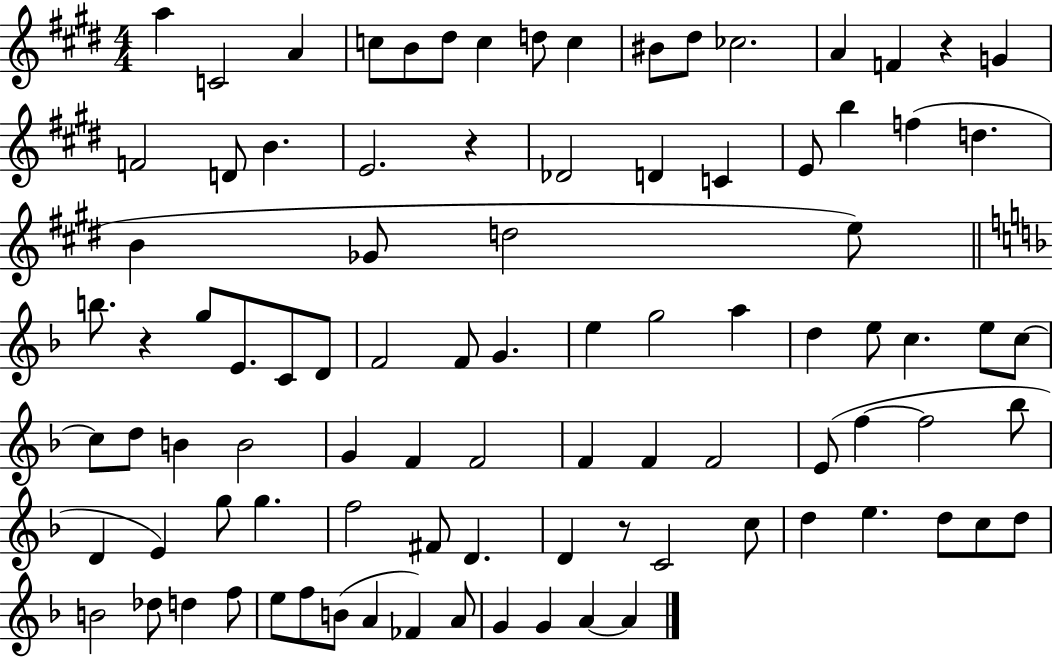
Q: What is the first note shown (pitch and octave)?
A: A5